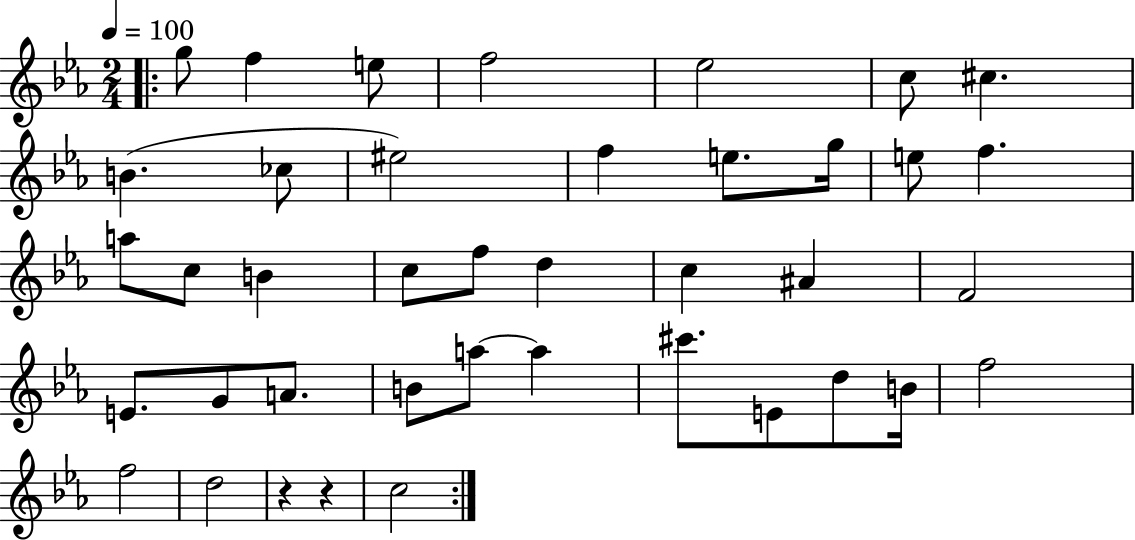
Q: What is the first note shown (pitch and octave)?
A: G5